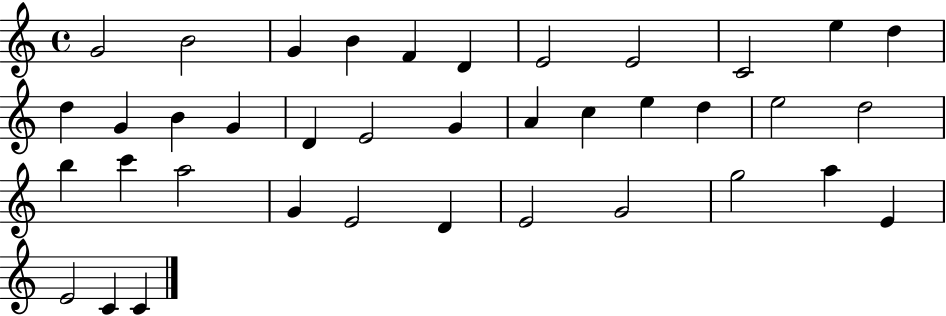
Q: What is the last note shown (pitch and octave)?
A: C4